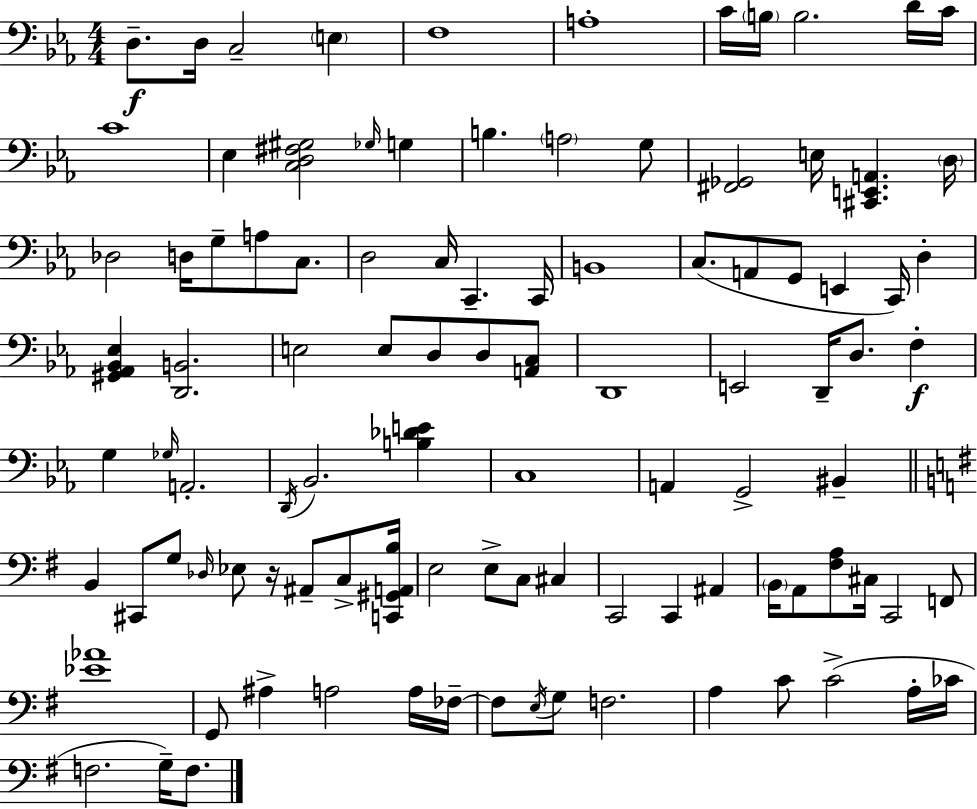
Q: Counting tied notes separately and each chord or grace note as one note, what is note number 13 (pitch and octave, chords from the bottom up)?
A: Eb3